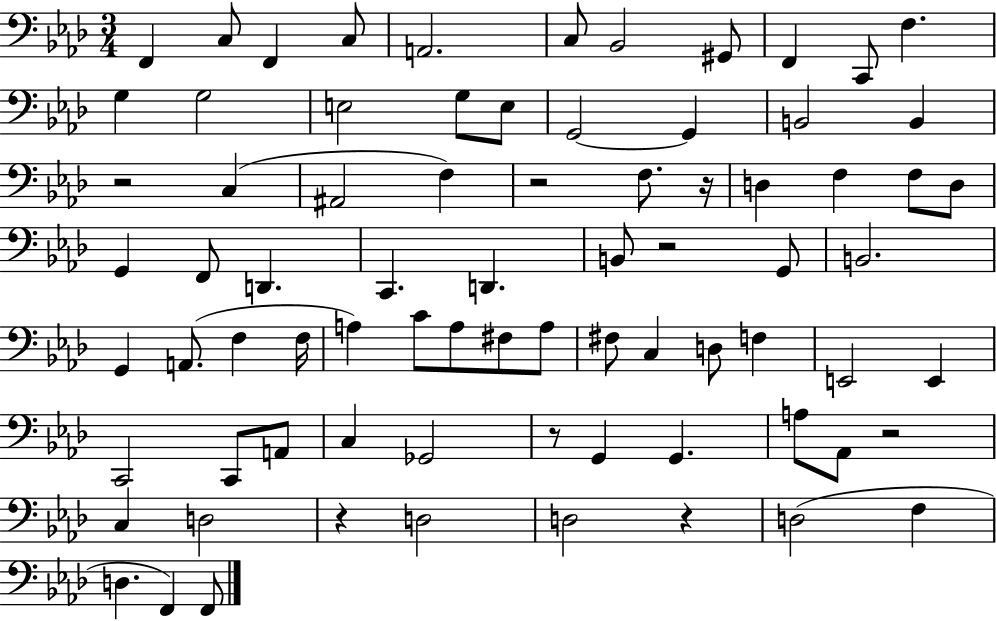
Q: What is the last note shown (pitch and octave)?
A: F2